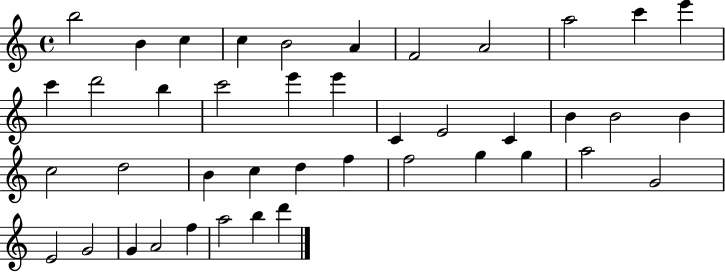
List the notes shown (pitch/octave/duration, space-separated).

B5/h B4/q C5/q C5/q B4/h A4/q F4/h A4/h A5/h C6/q E6/q C6/q D6/h B5/q C6/h E6/q E6/q C4/q E4/h C4/q B4/q B4/h B4/q C5/h D5/h B4/q C5/q D5/q F5/q F5/h G5/q G5/q A5/h G4/h E4/h G4/h G4/q A4/h F5/q A5/h B5/q D6/q